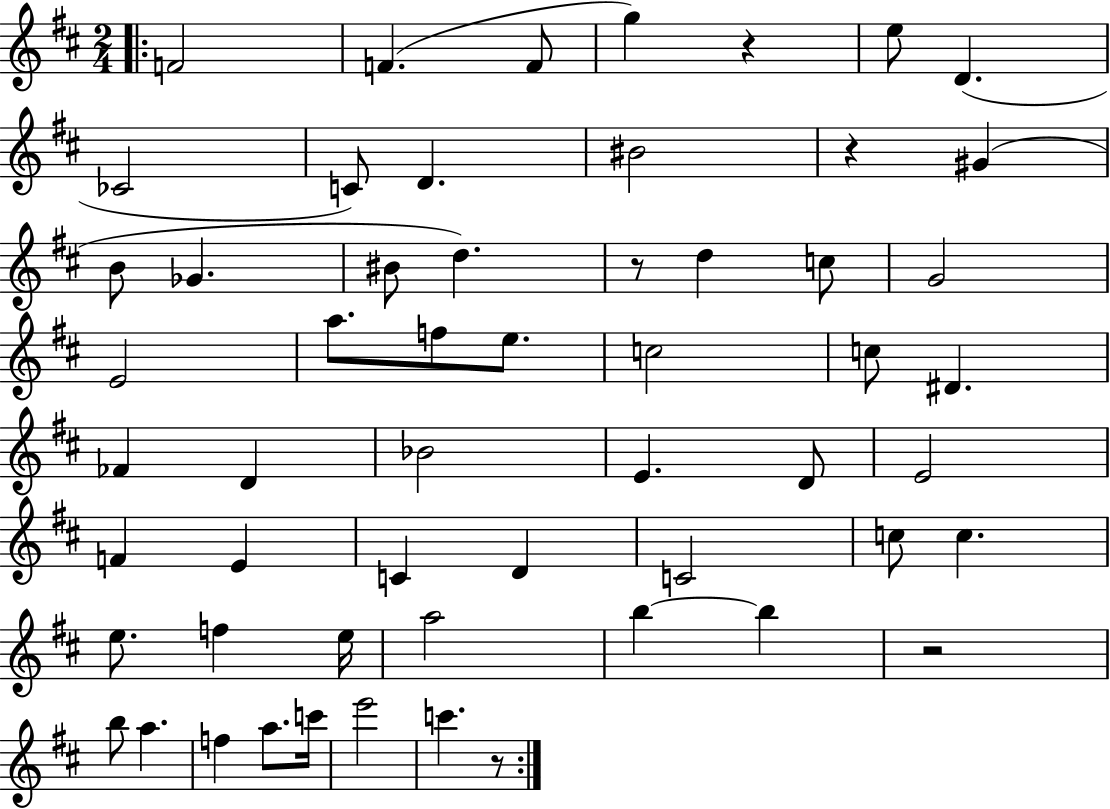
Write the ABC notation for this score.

X:1
T:
M:2/4
L:1/8
K:D
|: =F4 | (=F3 =F | g2) z2 | e (D3 |
_C4 | =C) D3 | ^B4 | z2 (^G2 |
B _G3 | ^B d3) | z d2 =c | G4 |
E4 | a3/2 =f e3/2 | =c4 | =c ^D3 |
_F2 D2 | _B4 | E3 D | E4 |
=F2 E2 | =C2 D2 | =C4 | =c =c3 |
e3/2 =f2 e/2 | a4 | b2- b2 | z4 |
b a3 | =f2 a3/2 =c'/2 | e'4 | =c'3 z :|